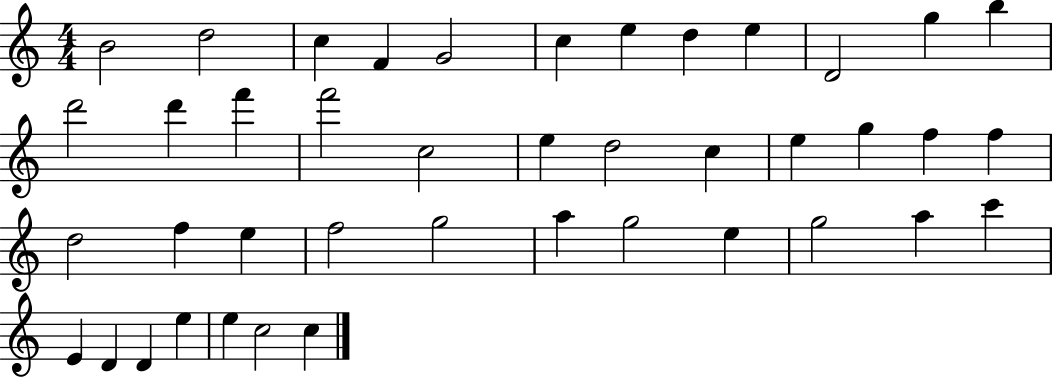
X:1
T:
M:4/4
L:1/8
K:C
B4 d4 | c2 F2 G4 | c2 e2 d2 e2 | D4 g2 b2 |
d'4 d'2 f'2 | f'4 c4 | e2 d4 c2 | e2 g2 f2 f2 |
d4 f2 e2 | f4 g4 | a2 g4 e2 | g4 a2 c'2 |
E2 D2 D2 e2 | e2 c4 c2 |]